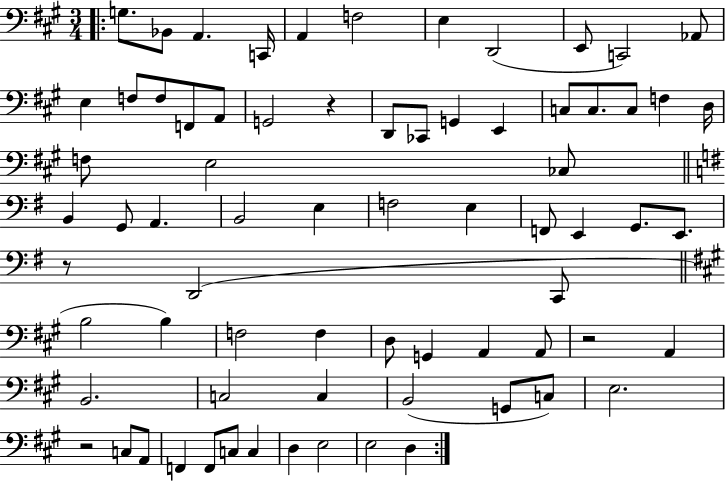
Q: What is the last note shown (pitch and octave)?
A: D3